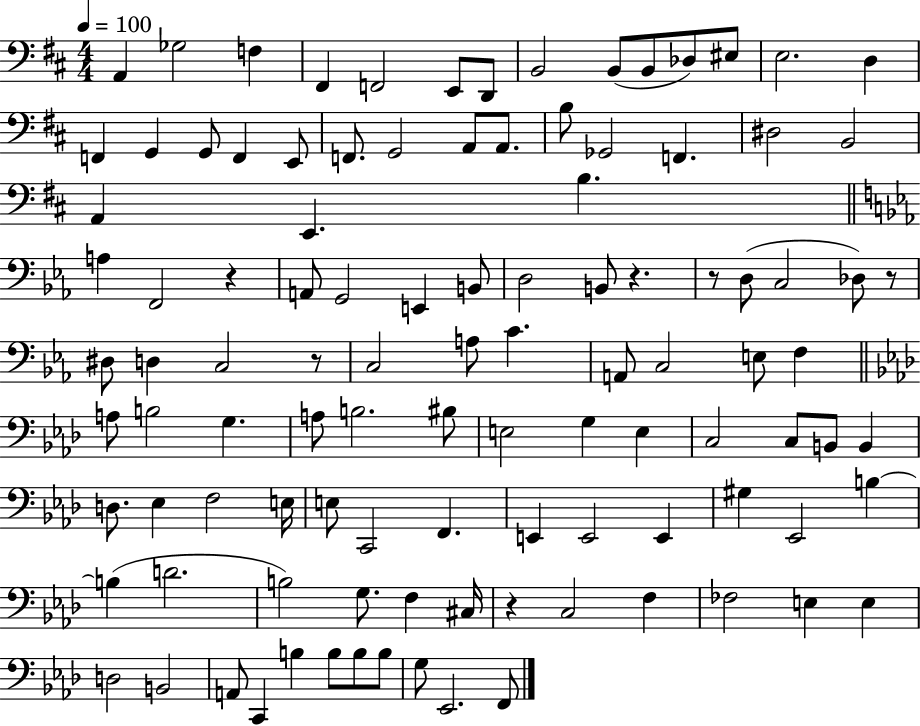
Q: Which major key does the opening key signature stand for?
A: D major